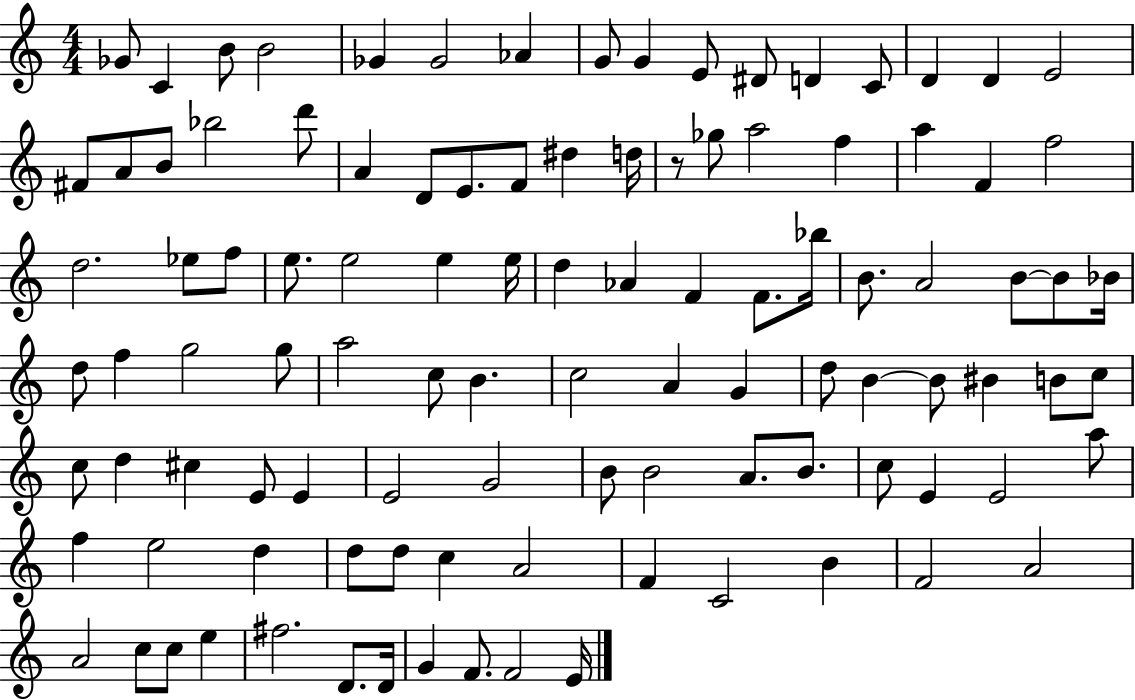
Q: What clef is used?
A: treble